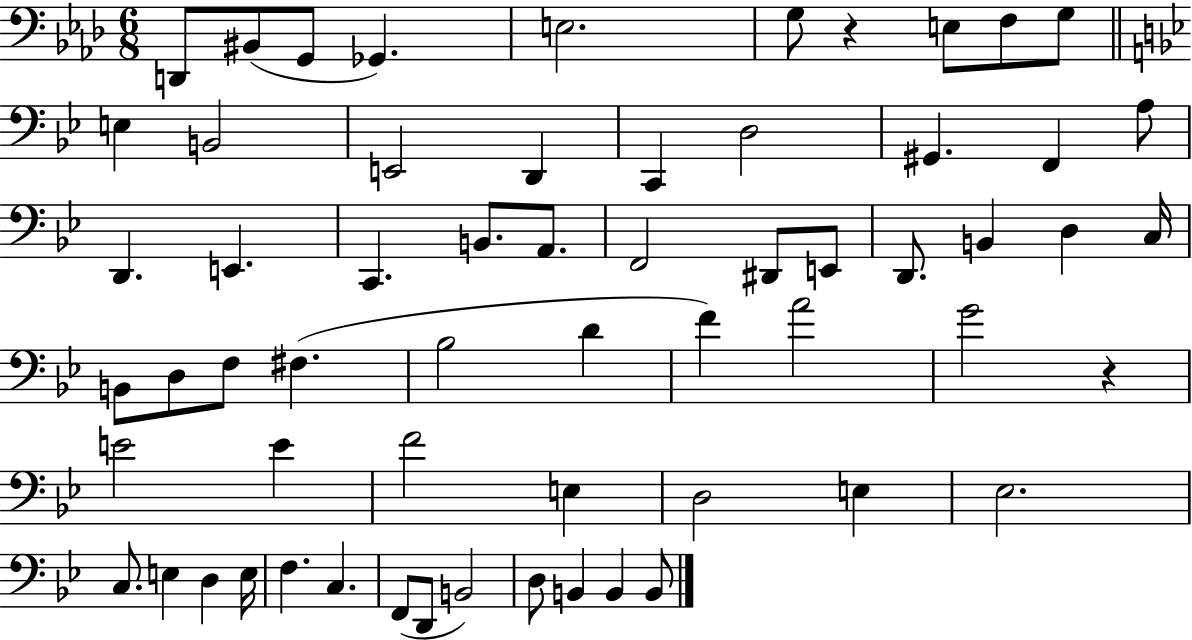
{
  \clef bass
  \numericTimeSignature
  \time 6/8
  \key aes \major
  d,8 bis,8( g,8 ges,4.) | e2. | g8 r4 e8 f8 g8 | \bar "||" \break \key bes \major e4 b,2 | e,2 d,4 | c,4 d2 | gis,4. f,4 a8 | \break d,4. e,4. | c,4. b,8. a,8. | f,2 dis,8 e,8 | d,8. b,4 d4 c16 | \break b,8 d8 f8 fis4.( | bes2 d'4 | f'4) a'2 | g'2 r4 | \break e'2 e'4 | f'2 e4 | d2 e4 | ees2. | \break c8. e4 d4 e16 | f4. c4. | f,8( d,8 b,2) | d8 b,4 b,4 b,8 | \break \bar "|."
}